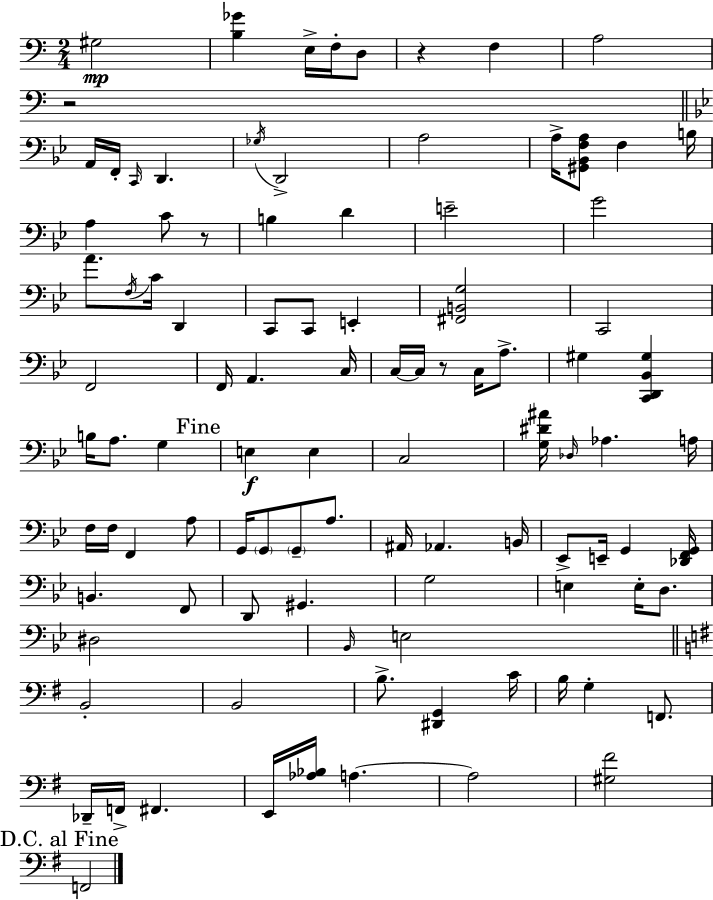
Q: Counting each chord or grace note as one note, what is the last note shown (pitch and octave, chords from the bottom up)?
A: F2